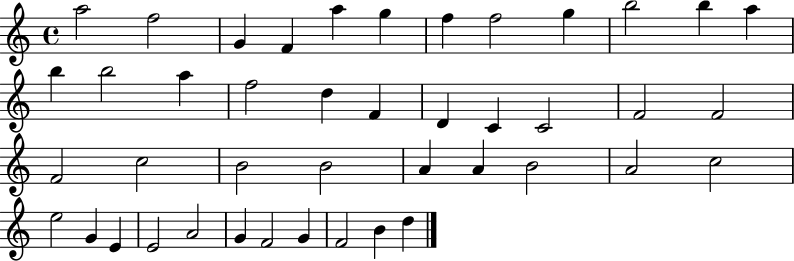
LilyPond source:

{
  \clef treble
  \time 4/4
  \defaultTimeSignature
  \key c \major
  a''2 f''2 | g'4 f'4 a''4 g''4 | f''4 f''2 g''4 | b''2 b''4 a''4 | \break b''4 b''2 a''4 | f''2 d''4 f'4 | d'4 c'4 c'2 | f'2 f'2 | \break f'2 c''2 | b'2 b'2 | a'4 a'4 b'2 | a'2 c''2 | \break e''2 g'4 e'4 | e'2 a'2 | g'4 f'2 g'4 | f'2 b'4 d''4 | \break \bar "|."
}